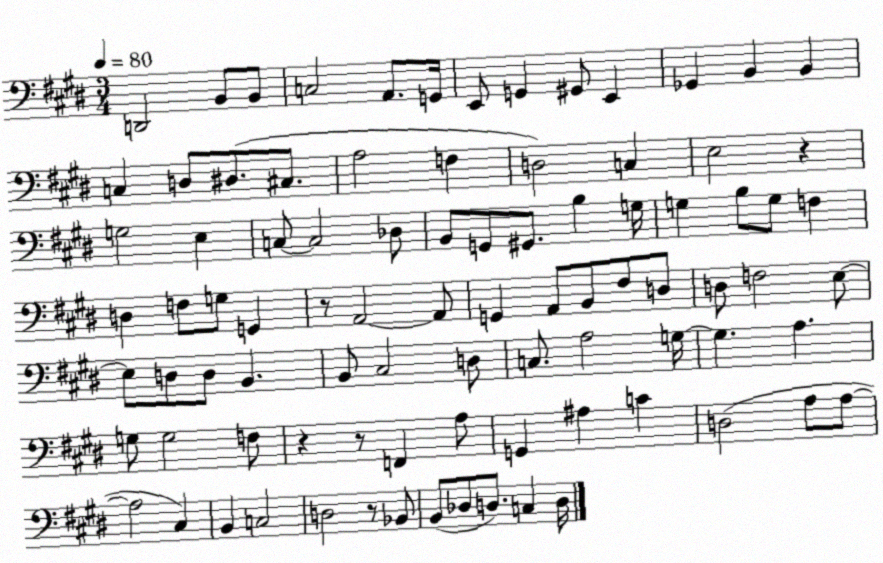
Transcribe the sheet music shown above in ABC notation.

X:1
T:
M:3/4
L:1/8
Q:1/4=80
K:E clef=bass
=D,,4 B,, B,, | =C,4 A,,3/2 =G,,/2 | E,, =G,,2 ^G,, E,,2 | _G,,2 B,,2 B,,2 |
=C,2 =D, (^D,3/2 ^C,3/2 | A,4 =F,2 | =D,4) =C,2 | E,4 z2 |
=G,4 E,2 | =C,- =C,4 _D, | B,, =G,, ^G,,3/2 B,2 =G,/2 | =G,2 B, =G, =F,2 |
=D,2 =F, =G, =G,,2 | z A,,4- A,, | =G,,2 A,, B,, F, =D, | =D, =F,4 E,- |
E, =D, =D, B,,3 | B,, C,4 =D, | =C,3/2 A,4 =G,/2- | =G,3 A,3 |
=G, =G,4 =F, | z2 z =F,,2 A, | =G,,2 ^A,2 =C2 | (=D,4 A, A,- |
A,4 C,2) | B,,2 =C,4 | =D,4 z _B,, | (B,, _D, =D,3/2) =C,2 =D,/2 |]